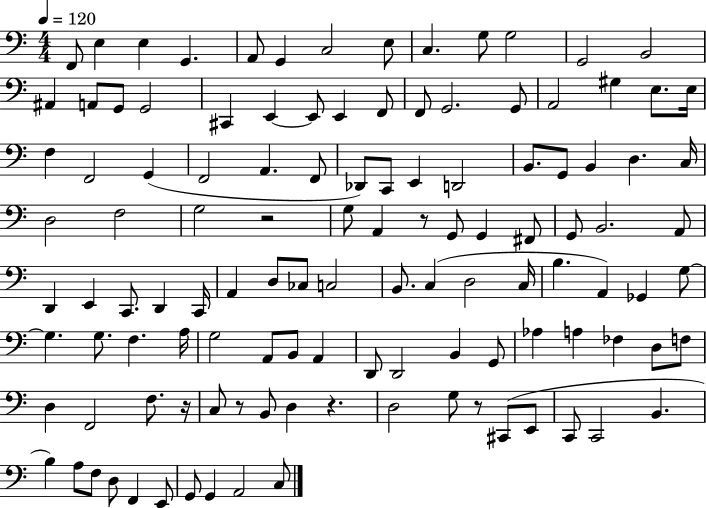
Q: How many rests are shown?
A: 6